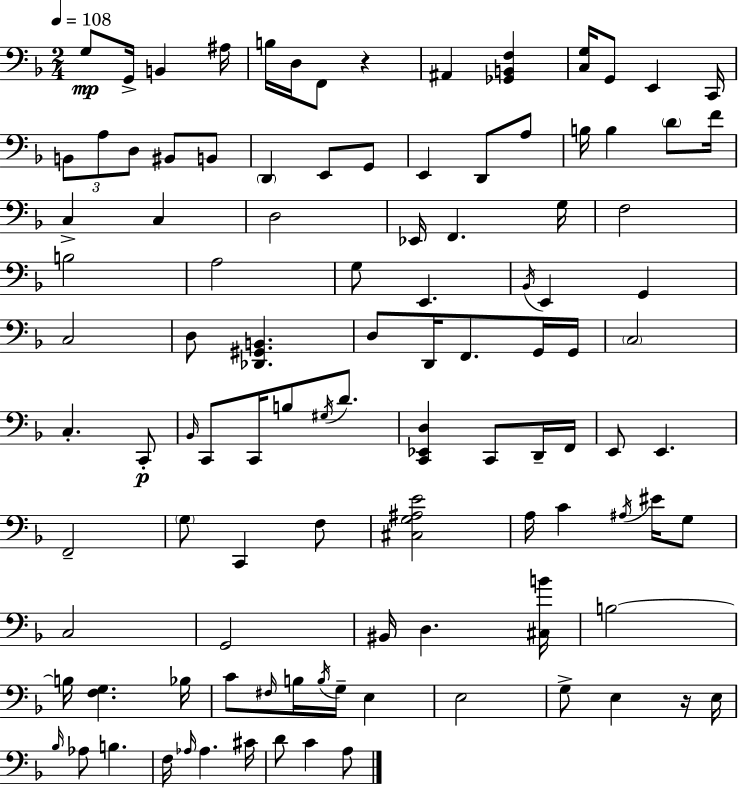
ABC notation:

X:1
T:
M:2/4
L:1/8
Q:1/4=108
K:F clef=bass
!mp!G, !accent!G,,/2 =B,,2 ^A,/2 | =B,/2 D,/2 F,, z2 | ^A,,2 [_G,,=B,,F,]2 | [C,G,]/2 G,, E,,2 C,,/2 |
(3=B,, A, D, ^B,, =B,, | D,,2 E,, G,, | E,,2 D,, A, | =B,/2 =B,2 D F/2 |
!accent!C,2 C,2 | D,4 | _E,,/2 F,,3 G,/2 | F,4 |
=B,4 | A,4 | G, E,,3 | {/B,,/2} E,,2 G,,2 |
C,4 | D, [_D,,^G,,=B,,]3 | D, D,,/2 F,,3/2 G,,/2 G,,/2 | C,4 |
.C,3 !p!.C,, | {B,,/2} C,, C,,/2 =B, {/^G,/2} D3/2 | [C,,_E,,D,]2 C,, !tenuto!D,,/2 F,,/2 | E,, E,,3 |
!tenuto!F,,4 | G, C,,2 F, | [^C,G,^A,E]4 | A,/2 C2 {/^A,/2} ^E/2 G, |
C,4 | G,,4 | ^B,,/2 D,3 [^C,=B]/2 | =B,4- |
=B,/2 [F,G,]3 _B,/2 | C {^F,/2} =B,/2 {/=B,/2} !tenuto!G,/2 E,2 | E,4 | !accent!G, E,2 z/2 E,/2 |
{B,/2} _A, =B,3 | F,/2 {_A,/2} _A,3 ^C/2 | D C2 A, |]